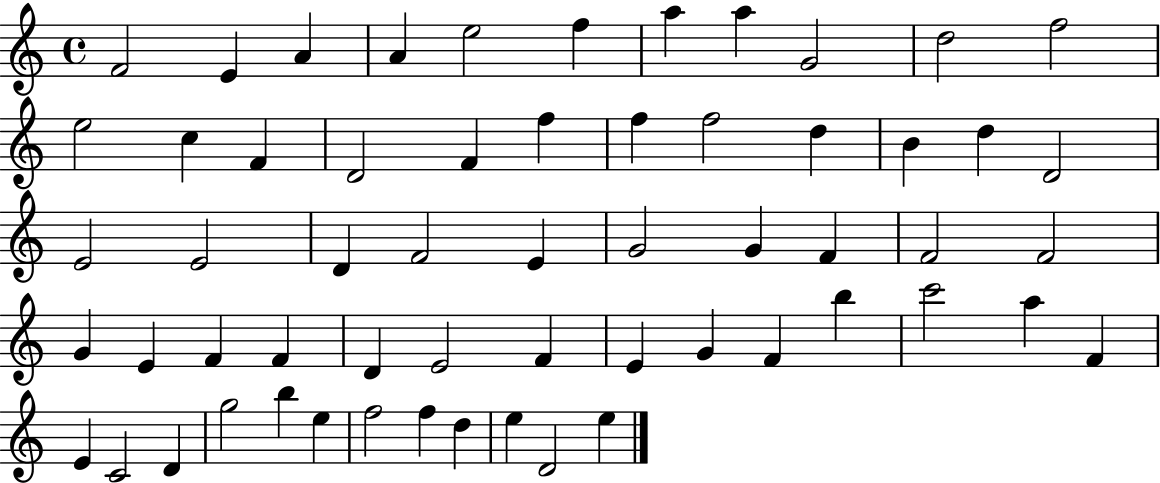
{
  \clef treble
  \time 4/4
  \defaultTimeSignature
  \key c \major
  f'2 e'4 a'4 | a'4 e''2 f''4 | a''4 a''4 g'2 | d''2 f''2 | \break e''2 c''4 f'4 | d'2 f'4 f''4 | f''4 f''2 d''4 | b'4 d''4 d'2 | \break e'2 e'2 | d'4 f'2 e'4 | g'2 g'4 f'4 | f'2 f'2 | \break g'4 e'4 f'4 f'4 | d'4 e'2 f'4 | e'4 g'4 f'4 b''4 | c'''2 a''4 f'4 | \break e'4 c'2 d'4 | g''2 b''4 e''4 | f''2 f''4 d''4 | e''4 d'2 e''4 | \break \bar "|."
}